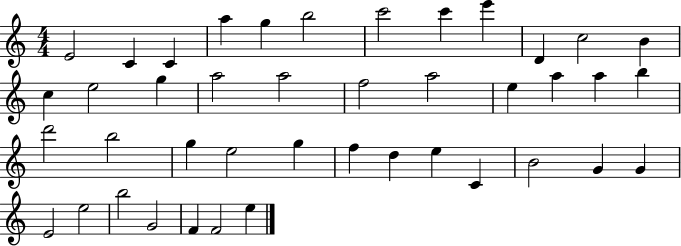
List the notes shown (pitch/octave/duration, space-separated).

E4/h C4/q C4/q A5/q G5/q B5/h C6/h C6/q E6/q D4/q C5/h B4/q C5/q E5/h G5/q A5/h A5/h F5/h A5/h E5/q A5/q A5/q B5/q D6/h B5/h G5/q E5/h G5/q F5/q D5/q E5/q C4/q B4/h G4/q G4/q E4/h E5/h B5/h G4/h F4/q F4/h E5/q